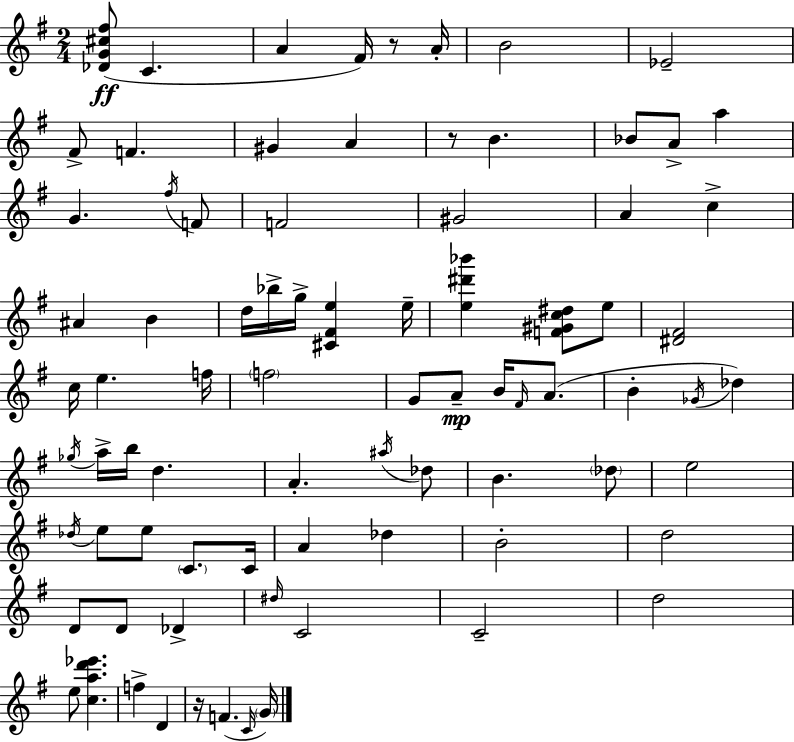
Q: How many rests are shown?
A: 3